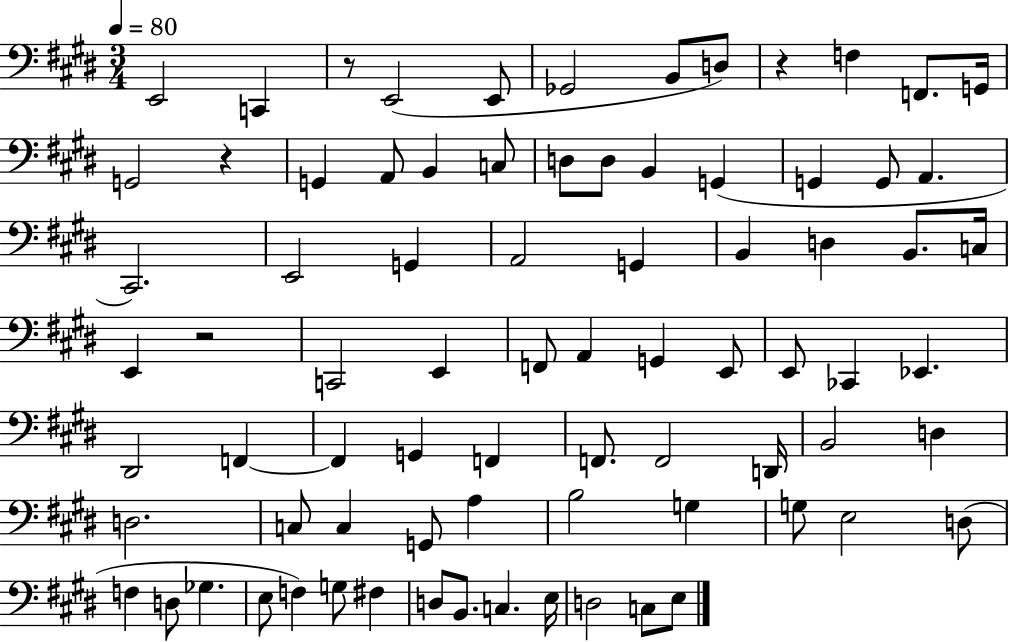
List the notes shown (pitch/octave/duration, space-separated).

E2/h C2/q R/e E2/h E2/e Gb2/h B2/e D3/e R/q F3/q F2/e. G2/s G2/h R/q G2/q A2/e B2/q C3/e D3/e D3/e B2/q G2/q G2/q G2/e A2/q. C#2/h. E2/h G2/q A2/h G2/q B2/q D3/q B2/e. C3/s E2/q R/h C2/h E2/q F2/e A2/q G2/q E2/e E2/e Cb2/q Eb2/q. D#2/h F2/q F2/q G2/q F2/q F2/e. F2/h D2/s B2/h D3/q D3/h. C3/e C3/q G2/e A3/q B3/h G3/q G3/e E3/h D3/e F3/q D3/e Gb3/q. E3/e F3/q G3/e F#3/q D3/e B2/e. C3/q. E3/s D3/h C3/e E3/e